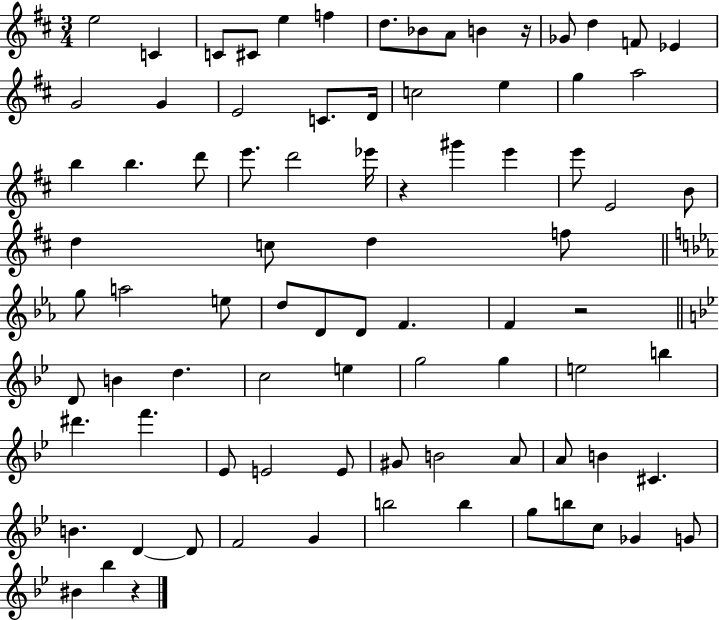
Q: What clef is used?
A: treble